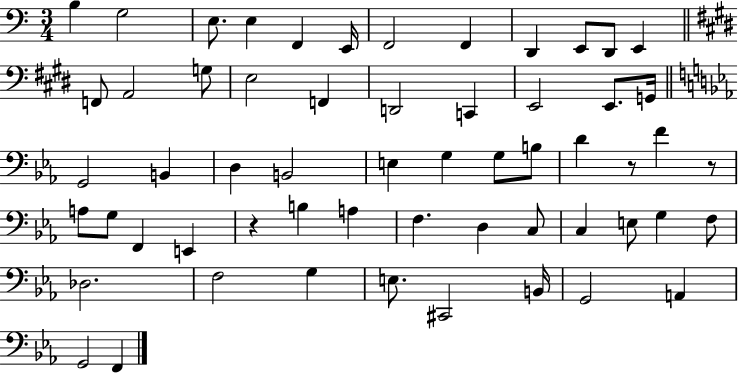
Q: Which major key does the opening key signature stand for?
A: C major